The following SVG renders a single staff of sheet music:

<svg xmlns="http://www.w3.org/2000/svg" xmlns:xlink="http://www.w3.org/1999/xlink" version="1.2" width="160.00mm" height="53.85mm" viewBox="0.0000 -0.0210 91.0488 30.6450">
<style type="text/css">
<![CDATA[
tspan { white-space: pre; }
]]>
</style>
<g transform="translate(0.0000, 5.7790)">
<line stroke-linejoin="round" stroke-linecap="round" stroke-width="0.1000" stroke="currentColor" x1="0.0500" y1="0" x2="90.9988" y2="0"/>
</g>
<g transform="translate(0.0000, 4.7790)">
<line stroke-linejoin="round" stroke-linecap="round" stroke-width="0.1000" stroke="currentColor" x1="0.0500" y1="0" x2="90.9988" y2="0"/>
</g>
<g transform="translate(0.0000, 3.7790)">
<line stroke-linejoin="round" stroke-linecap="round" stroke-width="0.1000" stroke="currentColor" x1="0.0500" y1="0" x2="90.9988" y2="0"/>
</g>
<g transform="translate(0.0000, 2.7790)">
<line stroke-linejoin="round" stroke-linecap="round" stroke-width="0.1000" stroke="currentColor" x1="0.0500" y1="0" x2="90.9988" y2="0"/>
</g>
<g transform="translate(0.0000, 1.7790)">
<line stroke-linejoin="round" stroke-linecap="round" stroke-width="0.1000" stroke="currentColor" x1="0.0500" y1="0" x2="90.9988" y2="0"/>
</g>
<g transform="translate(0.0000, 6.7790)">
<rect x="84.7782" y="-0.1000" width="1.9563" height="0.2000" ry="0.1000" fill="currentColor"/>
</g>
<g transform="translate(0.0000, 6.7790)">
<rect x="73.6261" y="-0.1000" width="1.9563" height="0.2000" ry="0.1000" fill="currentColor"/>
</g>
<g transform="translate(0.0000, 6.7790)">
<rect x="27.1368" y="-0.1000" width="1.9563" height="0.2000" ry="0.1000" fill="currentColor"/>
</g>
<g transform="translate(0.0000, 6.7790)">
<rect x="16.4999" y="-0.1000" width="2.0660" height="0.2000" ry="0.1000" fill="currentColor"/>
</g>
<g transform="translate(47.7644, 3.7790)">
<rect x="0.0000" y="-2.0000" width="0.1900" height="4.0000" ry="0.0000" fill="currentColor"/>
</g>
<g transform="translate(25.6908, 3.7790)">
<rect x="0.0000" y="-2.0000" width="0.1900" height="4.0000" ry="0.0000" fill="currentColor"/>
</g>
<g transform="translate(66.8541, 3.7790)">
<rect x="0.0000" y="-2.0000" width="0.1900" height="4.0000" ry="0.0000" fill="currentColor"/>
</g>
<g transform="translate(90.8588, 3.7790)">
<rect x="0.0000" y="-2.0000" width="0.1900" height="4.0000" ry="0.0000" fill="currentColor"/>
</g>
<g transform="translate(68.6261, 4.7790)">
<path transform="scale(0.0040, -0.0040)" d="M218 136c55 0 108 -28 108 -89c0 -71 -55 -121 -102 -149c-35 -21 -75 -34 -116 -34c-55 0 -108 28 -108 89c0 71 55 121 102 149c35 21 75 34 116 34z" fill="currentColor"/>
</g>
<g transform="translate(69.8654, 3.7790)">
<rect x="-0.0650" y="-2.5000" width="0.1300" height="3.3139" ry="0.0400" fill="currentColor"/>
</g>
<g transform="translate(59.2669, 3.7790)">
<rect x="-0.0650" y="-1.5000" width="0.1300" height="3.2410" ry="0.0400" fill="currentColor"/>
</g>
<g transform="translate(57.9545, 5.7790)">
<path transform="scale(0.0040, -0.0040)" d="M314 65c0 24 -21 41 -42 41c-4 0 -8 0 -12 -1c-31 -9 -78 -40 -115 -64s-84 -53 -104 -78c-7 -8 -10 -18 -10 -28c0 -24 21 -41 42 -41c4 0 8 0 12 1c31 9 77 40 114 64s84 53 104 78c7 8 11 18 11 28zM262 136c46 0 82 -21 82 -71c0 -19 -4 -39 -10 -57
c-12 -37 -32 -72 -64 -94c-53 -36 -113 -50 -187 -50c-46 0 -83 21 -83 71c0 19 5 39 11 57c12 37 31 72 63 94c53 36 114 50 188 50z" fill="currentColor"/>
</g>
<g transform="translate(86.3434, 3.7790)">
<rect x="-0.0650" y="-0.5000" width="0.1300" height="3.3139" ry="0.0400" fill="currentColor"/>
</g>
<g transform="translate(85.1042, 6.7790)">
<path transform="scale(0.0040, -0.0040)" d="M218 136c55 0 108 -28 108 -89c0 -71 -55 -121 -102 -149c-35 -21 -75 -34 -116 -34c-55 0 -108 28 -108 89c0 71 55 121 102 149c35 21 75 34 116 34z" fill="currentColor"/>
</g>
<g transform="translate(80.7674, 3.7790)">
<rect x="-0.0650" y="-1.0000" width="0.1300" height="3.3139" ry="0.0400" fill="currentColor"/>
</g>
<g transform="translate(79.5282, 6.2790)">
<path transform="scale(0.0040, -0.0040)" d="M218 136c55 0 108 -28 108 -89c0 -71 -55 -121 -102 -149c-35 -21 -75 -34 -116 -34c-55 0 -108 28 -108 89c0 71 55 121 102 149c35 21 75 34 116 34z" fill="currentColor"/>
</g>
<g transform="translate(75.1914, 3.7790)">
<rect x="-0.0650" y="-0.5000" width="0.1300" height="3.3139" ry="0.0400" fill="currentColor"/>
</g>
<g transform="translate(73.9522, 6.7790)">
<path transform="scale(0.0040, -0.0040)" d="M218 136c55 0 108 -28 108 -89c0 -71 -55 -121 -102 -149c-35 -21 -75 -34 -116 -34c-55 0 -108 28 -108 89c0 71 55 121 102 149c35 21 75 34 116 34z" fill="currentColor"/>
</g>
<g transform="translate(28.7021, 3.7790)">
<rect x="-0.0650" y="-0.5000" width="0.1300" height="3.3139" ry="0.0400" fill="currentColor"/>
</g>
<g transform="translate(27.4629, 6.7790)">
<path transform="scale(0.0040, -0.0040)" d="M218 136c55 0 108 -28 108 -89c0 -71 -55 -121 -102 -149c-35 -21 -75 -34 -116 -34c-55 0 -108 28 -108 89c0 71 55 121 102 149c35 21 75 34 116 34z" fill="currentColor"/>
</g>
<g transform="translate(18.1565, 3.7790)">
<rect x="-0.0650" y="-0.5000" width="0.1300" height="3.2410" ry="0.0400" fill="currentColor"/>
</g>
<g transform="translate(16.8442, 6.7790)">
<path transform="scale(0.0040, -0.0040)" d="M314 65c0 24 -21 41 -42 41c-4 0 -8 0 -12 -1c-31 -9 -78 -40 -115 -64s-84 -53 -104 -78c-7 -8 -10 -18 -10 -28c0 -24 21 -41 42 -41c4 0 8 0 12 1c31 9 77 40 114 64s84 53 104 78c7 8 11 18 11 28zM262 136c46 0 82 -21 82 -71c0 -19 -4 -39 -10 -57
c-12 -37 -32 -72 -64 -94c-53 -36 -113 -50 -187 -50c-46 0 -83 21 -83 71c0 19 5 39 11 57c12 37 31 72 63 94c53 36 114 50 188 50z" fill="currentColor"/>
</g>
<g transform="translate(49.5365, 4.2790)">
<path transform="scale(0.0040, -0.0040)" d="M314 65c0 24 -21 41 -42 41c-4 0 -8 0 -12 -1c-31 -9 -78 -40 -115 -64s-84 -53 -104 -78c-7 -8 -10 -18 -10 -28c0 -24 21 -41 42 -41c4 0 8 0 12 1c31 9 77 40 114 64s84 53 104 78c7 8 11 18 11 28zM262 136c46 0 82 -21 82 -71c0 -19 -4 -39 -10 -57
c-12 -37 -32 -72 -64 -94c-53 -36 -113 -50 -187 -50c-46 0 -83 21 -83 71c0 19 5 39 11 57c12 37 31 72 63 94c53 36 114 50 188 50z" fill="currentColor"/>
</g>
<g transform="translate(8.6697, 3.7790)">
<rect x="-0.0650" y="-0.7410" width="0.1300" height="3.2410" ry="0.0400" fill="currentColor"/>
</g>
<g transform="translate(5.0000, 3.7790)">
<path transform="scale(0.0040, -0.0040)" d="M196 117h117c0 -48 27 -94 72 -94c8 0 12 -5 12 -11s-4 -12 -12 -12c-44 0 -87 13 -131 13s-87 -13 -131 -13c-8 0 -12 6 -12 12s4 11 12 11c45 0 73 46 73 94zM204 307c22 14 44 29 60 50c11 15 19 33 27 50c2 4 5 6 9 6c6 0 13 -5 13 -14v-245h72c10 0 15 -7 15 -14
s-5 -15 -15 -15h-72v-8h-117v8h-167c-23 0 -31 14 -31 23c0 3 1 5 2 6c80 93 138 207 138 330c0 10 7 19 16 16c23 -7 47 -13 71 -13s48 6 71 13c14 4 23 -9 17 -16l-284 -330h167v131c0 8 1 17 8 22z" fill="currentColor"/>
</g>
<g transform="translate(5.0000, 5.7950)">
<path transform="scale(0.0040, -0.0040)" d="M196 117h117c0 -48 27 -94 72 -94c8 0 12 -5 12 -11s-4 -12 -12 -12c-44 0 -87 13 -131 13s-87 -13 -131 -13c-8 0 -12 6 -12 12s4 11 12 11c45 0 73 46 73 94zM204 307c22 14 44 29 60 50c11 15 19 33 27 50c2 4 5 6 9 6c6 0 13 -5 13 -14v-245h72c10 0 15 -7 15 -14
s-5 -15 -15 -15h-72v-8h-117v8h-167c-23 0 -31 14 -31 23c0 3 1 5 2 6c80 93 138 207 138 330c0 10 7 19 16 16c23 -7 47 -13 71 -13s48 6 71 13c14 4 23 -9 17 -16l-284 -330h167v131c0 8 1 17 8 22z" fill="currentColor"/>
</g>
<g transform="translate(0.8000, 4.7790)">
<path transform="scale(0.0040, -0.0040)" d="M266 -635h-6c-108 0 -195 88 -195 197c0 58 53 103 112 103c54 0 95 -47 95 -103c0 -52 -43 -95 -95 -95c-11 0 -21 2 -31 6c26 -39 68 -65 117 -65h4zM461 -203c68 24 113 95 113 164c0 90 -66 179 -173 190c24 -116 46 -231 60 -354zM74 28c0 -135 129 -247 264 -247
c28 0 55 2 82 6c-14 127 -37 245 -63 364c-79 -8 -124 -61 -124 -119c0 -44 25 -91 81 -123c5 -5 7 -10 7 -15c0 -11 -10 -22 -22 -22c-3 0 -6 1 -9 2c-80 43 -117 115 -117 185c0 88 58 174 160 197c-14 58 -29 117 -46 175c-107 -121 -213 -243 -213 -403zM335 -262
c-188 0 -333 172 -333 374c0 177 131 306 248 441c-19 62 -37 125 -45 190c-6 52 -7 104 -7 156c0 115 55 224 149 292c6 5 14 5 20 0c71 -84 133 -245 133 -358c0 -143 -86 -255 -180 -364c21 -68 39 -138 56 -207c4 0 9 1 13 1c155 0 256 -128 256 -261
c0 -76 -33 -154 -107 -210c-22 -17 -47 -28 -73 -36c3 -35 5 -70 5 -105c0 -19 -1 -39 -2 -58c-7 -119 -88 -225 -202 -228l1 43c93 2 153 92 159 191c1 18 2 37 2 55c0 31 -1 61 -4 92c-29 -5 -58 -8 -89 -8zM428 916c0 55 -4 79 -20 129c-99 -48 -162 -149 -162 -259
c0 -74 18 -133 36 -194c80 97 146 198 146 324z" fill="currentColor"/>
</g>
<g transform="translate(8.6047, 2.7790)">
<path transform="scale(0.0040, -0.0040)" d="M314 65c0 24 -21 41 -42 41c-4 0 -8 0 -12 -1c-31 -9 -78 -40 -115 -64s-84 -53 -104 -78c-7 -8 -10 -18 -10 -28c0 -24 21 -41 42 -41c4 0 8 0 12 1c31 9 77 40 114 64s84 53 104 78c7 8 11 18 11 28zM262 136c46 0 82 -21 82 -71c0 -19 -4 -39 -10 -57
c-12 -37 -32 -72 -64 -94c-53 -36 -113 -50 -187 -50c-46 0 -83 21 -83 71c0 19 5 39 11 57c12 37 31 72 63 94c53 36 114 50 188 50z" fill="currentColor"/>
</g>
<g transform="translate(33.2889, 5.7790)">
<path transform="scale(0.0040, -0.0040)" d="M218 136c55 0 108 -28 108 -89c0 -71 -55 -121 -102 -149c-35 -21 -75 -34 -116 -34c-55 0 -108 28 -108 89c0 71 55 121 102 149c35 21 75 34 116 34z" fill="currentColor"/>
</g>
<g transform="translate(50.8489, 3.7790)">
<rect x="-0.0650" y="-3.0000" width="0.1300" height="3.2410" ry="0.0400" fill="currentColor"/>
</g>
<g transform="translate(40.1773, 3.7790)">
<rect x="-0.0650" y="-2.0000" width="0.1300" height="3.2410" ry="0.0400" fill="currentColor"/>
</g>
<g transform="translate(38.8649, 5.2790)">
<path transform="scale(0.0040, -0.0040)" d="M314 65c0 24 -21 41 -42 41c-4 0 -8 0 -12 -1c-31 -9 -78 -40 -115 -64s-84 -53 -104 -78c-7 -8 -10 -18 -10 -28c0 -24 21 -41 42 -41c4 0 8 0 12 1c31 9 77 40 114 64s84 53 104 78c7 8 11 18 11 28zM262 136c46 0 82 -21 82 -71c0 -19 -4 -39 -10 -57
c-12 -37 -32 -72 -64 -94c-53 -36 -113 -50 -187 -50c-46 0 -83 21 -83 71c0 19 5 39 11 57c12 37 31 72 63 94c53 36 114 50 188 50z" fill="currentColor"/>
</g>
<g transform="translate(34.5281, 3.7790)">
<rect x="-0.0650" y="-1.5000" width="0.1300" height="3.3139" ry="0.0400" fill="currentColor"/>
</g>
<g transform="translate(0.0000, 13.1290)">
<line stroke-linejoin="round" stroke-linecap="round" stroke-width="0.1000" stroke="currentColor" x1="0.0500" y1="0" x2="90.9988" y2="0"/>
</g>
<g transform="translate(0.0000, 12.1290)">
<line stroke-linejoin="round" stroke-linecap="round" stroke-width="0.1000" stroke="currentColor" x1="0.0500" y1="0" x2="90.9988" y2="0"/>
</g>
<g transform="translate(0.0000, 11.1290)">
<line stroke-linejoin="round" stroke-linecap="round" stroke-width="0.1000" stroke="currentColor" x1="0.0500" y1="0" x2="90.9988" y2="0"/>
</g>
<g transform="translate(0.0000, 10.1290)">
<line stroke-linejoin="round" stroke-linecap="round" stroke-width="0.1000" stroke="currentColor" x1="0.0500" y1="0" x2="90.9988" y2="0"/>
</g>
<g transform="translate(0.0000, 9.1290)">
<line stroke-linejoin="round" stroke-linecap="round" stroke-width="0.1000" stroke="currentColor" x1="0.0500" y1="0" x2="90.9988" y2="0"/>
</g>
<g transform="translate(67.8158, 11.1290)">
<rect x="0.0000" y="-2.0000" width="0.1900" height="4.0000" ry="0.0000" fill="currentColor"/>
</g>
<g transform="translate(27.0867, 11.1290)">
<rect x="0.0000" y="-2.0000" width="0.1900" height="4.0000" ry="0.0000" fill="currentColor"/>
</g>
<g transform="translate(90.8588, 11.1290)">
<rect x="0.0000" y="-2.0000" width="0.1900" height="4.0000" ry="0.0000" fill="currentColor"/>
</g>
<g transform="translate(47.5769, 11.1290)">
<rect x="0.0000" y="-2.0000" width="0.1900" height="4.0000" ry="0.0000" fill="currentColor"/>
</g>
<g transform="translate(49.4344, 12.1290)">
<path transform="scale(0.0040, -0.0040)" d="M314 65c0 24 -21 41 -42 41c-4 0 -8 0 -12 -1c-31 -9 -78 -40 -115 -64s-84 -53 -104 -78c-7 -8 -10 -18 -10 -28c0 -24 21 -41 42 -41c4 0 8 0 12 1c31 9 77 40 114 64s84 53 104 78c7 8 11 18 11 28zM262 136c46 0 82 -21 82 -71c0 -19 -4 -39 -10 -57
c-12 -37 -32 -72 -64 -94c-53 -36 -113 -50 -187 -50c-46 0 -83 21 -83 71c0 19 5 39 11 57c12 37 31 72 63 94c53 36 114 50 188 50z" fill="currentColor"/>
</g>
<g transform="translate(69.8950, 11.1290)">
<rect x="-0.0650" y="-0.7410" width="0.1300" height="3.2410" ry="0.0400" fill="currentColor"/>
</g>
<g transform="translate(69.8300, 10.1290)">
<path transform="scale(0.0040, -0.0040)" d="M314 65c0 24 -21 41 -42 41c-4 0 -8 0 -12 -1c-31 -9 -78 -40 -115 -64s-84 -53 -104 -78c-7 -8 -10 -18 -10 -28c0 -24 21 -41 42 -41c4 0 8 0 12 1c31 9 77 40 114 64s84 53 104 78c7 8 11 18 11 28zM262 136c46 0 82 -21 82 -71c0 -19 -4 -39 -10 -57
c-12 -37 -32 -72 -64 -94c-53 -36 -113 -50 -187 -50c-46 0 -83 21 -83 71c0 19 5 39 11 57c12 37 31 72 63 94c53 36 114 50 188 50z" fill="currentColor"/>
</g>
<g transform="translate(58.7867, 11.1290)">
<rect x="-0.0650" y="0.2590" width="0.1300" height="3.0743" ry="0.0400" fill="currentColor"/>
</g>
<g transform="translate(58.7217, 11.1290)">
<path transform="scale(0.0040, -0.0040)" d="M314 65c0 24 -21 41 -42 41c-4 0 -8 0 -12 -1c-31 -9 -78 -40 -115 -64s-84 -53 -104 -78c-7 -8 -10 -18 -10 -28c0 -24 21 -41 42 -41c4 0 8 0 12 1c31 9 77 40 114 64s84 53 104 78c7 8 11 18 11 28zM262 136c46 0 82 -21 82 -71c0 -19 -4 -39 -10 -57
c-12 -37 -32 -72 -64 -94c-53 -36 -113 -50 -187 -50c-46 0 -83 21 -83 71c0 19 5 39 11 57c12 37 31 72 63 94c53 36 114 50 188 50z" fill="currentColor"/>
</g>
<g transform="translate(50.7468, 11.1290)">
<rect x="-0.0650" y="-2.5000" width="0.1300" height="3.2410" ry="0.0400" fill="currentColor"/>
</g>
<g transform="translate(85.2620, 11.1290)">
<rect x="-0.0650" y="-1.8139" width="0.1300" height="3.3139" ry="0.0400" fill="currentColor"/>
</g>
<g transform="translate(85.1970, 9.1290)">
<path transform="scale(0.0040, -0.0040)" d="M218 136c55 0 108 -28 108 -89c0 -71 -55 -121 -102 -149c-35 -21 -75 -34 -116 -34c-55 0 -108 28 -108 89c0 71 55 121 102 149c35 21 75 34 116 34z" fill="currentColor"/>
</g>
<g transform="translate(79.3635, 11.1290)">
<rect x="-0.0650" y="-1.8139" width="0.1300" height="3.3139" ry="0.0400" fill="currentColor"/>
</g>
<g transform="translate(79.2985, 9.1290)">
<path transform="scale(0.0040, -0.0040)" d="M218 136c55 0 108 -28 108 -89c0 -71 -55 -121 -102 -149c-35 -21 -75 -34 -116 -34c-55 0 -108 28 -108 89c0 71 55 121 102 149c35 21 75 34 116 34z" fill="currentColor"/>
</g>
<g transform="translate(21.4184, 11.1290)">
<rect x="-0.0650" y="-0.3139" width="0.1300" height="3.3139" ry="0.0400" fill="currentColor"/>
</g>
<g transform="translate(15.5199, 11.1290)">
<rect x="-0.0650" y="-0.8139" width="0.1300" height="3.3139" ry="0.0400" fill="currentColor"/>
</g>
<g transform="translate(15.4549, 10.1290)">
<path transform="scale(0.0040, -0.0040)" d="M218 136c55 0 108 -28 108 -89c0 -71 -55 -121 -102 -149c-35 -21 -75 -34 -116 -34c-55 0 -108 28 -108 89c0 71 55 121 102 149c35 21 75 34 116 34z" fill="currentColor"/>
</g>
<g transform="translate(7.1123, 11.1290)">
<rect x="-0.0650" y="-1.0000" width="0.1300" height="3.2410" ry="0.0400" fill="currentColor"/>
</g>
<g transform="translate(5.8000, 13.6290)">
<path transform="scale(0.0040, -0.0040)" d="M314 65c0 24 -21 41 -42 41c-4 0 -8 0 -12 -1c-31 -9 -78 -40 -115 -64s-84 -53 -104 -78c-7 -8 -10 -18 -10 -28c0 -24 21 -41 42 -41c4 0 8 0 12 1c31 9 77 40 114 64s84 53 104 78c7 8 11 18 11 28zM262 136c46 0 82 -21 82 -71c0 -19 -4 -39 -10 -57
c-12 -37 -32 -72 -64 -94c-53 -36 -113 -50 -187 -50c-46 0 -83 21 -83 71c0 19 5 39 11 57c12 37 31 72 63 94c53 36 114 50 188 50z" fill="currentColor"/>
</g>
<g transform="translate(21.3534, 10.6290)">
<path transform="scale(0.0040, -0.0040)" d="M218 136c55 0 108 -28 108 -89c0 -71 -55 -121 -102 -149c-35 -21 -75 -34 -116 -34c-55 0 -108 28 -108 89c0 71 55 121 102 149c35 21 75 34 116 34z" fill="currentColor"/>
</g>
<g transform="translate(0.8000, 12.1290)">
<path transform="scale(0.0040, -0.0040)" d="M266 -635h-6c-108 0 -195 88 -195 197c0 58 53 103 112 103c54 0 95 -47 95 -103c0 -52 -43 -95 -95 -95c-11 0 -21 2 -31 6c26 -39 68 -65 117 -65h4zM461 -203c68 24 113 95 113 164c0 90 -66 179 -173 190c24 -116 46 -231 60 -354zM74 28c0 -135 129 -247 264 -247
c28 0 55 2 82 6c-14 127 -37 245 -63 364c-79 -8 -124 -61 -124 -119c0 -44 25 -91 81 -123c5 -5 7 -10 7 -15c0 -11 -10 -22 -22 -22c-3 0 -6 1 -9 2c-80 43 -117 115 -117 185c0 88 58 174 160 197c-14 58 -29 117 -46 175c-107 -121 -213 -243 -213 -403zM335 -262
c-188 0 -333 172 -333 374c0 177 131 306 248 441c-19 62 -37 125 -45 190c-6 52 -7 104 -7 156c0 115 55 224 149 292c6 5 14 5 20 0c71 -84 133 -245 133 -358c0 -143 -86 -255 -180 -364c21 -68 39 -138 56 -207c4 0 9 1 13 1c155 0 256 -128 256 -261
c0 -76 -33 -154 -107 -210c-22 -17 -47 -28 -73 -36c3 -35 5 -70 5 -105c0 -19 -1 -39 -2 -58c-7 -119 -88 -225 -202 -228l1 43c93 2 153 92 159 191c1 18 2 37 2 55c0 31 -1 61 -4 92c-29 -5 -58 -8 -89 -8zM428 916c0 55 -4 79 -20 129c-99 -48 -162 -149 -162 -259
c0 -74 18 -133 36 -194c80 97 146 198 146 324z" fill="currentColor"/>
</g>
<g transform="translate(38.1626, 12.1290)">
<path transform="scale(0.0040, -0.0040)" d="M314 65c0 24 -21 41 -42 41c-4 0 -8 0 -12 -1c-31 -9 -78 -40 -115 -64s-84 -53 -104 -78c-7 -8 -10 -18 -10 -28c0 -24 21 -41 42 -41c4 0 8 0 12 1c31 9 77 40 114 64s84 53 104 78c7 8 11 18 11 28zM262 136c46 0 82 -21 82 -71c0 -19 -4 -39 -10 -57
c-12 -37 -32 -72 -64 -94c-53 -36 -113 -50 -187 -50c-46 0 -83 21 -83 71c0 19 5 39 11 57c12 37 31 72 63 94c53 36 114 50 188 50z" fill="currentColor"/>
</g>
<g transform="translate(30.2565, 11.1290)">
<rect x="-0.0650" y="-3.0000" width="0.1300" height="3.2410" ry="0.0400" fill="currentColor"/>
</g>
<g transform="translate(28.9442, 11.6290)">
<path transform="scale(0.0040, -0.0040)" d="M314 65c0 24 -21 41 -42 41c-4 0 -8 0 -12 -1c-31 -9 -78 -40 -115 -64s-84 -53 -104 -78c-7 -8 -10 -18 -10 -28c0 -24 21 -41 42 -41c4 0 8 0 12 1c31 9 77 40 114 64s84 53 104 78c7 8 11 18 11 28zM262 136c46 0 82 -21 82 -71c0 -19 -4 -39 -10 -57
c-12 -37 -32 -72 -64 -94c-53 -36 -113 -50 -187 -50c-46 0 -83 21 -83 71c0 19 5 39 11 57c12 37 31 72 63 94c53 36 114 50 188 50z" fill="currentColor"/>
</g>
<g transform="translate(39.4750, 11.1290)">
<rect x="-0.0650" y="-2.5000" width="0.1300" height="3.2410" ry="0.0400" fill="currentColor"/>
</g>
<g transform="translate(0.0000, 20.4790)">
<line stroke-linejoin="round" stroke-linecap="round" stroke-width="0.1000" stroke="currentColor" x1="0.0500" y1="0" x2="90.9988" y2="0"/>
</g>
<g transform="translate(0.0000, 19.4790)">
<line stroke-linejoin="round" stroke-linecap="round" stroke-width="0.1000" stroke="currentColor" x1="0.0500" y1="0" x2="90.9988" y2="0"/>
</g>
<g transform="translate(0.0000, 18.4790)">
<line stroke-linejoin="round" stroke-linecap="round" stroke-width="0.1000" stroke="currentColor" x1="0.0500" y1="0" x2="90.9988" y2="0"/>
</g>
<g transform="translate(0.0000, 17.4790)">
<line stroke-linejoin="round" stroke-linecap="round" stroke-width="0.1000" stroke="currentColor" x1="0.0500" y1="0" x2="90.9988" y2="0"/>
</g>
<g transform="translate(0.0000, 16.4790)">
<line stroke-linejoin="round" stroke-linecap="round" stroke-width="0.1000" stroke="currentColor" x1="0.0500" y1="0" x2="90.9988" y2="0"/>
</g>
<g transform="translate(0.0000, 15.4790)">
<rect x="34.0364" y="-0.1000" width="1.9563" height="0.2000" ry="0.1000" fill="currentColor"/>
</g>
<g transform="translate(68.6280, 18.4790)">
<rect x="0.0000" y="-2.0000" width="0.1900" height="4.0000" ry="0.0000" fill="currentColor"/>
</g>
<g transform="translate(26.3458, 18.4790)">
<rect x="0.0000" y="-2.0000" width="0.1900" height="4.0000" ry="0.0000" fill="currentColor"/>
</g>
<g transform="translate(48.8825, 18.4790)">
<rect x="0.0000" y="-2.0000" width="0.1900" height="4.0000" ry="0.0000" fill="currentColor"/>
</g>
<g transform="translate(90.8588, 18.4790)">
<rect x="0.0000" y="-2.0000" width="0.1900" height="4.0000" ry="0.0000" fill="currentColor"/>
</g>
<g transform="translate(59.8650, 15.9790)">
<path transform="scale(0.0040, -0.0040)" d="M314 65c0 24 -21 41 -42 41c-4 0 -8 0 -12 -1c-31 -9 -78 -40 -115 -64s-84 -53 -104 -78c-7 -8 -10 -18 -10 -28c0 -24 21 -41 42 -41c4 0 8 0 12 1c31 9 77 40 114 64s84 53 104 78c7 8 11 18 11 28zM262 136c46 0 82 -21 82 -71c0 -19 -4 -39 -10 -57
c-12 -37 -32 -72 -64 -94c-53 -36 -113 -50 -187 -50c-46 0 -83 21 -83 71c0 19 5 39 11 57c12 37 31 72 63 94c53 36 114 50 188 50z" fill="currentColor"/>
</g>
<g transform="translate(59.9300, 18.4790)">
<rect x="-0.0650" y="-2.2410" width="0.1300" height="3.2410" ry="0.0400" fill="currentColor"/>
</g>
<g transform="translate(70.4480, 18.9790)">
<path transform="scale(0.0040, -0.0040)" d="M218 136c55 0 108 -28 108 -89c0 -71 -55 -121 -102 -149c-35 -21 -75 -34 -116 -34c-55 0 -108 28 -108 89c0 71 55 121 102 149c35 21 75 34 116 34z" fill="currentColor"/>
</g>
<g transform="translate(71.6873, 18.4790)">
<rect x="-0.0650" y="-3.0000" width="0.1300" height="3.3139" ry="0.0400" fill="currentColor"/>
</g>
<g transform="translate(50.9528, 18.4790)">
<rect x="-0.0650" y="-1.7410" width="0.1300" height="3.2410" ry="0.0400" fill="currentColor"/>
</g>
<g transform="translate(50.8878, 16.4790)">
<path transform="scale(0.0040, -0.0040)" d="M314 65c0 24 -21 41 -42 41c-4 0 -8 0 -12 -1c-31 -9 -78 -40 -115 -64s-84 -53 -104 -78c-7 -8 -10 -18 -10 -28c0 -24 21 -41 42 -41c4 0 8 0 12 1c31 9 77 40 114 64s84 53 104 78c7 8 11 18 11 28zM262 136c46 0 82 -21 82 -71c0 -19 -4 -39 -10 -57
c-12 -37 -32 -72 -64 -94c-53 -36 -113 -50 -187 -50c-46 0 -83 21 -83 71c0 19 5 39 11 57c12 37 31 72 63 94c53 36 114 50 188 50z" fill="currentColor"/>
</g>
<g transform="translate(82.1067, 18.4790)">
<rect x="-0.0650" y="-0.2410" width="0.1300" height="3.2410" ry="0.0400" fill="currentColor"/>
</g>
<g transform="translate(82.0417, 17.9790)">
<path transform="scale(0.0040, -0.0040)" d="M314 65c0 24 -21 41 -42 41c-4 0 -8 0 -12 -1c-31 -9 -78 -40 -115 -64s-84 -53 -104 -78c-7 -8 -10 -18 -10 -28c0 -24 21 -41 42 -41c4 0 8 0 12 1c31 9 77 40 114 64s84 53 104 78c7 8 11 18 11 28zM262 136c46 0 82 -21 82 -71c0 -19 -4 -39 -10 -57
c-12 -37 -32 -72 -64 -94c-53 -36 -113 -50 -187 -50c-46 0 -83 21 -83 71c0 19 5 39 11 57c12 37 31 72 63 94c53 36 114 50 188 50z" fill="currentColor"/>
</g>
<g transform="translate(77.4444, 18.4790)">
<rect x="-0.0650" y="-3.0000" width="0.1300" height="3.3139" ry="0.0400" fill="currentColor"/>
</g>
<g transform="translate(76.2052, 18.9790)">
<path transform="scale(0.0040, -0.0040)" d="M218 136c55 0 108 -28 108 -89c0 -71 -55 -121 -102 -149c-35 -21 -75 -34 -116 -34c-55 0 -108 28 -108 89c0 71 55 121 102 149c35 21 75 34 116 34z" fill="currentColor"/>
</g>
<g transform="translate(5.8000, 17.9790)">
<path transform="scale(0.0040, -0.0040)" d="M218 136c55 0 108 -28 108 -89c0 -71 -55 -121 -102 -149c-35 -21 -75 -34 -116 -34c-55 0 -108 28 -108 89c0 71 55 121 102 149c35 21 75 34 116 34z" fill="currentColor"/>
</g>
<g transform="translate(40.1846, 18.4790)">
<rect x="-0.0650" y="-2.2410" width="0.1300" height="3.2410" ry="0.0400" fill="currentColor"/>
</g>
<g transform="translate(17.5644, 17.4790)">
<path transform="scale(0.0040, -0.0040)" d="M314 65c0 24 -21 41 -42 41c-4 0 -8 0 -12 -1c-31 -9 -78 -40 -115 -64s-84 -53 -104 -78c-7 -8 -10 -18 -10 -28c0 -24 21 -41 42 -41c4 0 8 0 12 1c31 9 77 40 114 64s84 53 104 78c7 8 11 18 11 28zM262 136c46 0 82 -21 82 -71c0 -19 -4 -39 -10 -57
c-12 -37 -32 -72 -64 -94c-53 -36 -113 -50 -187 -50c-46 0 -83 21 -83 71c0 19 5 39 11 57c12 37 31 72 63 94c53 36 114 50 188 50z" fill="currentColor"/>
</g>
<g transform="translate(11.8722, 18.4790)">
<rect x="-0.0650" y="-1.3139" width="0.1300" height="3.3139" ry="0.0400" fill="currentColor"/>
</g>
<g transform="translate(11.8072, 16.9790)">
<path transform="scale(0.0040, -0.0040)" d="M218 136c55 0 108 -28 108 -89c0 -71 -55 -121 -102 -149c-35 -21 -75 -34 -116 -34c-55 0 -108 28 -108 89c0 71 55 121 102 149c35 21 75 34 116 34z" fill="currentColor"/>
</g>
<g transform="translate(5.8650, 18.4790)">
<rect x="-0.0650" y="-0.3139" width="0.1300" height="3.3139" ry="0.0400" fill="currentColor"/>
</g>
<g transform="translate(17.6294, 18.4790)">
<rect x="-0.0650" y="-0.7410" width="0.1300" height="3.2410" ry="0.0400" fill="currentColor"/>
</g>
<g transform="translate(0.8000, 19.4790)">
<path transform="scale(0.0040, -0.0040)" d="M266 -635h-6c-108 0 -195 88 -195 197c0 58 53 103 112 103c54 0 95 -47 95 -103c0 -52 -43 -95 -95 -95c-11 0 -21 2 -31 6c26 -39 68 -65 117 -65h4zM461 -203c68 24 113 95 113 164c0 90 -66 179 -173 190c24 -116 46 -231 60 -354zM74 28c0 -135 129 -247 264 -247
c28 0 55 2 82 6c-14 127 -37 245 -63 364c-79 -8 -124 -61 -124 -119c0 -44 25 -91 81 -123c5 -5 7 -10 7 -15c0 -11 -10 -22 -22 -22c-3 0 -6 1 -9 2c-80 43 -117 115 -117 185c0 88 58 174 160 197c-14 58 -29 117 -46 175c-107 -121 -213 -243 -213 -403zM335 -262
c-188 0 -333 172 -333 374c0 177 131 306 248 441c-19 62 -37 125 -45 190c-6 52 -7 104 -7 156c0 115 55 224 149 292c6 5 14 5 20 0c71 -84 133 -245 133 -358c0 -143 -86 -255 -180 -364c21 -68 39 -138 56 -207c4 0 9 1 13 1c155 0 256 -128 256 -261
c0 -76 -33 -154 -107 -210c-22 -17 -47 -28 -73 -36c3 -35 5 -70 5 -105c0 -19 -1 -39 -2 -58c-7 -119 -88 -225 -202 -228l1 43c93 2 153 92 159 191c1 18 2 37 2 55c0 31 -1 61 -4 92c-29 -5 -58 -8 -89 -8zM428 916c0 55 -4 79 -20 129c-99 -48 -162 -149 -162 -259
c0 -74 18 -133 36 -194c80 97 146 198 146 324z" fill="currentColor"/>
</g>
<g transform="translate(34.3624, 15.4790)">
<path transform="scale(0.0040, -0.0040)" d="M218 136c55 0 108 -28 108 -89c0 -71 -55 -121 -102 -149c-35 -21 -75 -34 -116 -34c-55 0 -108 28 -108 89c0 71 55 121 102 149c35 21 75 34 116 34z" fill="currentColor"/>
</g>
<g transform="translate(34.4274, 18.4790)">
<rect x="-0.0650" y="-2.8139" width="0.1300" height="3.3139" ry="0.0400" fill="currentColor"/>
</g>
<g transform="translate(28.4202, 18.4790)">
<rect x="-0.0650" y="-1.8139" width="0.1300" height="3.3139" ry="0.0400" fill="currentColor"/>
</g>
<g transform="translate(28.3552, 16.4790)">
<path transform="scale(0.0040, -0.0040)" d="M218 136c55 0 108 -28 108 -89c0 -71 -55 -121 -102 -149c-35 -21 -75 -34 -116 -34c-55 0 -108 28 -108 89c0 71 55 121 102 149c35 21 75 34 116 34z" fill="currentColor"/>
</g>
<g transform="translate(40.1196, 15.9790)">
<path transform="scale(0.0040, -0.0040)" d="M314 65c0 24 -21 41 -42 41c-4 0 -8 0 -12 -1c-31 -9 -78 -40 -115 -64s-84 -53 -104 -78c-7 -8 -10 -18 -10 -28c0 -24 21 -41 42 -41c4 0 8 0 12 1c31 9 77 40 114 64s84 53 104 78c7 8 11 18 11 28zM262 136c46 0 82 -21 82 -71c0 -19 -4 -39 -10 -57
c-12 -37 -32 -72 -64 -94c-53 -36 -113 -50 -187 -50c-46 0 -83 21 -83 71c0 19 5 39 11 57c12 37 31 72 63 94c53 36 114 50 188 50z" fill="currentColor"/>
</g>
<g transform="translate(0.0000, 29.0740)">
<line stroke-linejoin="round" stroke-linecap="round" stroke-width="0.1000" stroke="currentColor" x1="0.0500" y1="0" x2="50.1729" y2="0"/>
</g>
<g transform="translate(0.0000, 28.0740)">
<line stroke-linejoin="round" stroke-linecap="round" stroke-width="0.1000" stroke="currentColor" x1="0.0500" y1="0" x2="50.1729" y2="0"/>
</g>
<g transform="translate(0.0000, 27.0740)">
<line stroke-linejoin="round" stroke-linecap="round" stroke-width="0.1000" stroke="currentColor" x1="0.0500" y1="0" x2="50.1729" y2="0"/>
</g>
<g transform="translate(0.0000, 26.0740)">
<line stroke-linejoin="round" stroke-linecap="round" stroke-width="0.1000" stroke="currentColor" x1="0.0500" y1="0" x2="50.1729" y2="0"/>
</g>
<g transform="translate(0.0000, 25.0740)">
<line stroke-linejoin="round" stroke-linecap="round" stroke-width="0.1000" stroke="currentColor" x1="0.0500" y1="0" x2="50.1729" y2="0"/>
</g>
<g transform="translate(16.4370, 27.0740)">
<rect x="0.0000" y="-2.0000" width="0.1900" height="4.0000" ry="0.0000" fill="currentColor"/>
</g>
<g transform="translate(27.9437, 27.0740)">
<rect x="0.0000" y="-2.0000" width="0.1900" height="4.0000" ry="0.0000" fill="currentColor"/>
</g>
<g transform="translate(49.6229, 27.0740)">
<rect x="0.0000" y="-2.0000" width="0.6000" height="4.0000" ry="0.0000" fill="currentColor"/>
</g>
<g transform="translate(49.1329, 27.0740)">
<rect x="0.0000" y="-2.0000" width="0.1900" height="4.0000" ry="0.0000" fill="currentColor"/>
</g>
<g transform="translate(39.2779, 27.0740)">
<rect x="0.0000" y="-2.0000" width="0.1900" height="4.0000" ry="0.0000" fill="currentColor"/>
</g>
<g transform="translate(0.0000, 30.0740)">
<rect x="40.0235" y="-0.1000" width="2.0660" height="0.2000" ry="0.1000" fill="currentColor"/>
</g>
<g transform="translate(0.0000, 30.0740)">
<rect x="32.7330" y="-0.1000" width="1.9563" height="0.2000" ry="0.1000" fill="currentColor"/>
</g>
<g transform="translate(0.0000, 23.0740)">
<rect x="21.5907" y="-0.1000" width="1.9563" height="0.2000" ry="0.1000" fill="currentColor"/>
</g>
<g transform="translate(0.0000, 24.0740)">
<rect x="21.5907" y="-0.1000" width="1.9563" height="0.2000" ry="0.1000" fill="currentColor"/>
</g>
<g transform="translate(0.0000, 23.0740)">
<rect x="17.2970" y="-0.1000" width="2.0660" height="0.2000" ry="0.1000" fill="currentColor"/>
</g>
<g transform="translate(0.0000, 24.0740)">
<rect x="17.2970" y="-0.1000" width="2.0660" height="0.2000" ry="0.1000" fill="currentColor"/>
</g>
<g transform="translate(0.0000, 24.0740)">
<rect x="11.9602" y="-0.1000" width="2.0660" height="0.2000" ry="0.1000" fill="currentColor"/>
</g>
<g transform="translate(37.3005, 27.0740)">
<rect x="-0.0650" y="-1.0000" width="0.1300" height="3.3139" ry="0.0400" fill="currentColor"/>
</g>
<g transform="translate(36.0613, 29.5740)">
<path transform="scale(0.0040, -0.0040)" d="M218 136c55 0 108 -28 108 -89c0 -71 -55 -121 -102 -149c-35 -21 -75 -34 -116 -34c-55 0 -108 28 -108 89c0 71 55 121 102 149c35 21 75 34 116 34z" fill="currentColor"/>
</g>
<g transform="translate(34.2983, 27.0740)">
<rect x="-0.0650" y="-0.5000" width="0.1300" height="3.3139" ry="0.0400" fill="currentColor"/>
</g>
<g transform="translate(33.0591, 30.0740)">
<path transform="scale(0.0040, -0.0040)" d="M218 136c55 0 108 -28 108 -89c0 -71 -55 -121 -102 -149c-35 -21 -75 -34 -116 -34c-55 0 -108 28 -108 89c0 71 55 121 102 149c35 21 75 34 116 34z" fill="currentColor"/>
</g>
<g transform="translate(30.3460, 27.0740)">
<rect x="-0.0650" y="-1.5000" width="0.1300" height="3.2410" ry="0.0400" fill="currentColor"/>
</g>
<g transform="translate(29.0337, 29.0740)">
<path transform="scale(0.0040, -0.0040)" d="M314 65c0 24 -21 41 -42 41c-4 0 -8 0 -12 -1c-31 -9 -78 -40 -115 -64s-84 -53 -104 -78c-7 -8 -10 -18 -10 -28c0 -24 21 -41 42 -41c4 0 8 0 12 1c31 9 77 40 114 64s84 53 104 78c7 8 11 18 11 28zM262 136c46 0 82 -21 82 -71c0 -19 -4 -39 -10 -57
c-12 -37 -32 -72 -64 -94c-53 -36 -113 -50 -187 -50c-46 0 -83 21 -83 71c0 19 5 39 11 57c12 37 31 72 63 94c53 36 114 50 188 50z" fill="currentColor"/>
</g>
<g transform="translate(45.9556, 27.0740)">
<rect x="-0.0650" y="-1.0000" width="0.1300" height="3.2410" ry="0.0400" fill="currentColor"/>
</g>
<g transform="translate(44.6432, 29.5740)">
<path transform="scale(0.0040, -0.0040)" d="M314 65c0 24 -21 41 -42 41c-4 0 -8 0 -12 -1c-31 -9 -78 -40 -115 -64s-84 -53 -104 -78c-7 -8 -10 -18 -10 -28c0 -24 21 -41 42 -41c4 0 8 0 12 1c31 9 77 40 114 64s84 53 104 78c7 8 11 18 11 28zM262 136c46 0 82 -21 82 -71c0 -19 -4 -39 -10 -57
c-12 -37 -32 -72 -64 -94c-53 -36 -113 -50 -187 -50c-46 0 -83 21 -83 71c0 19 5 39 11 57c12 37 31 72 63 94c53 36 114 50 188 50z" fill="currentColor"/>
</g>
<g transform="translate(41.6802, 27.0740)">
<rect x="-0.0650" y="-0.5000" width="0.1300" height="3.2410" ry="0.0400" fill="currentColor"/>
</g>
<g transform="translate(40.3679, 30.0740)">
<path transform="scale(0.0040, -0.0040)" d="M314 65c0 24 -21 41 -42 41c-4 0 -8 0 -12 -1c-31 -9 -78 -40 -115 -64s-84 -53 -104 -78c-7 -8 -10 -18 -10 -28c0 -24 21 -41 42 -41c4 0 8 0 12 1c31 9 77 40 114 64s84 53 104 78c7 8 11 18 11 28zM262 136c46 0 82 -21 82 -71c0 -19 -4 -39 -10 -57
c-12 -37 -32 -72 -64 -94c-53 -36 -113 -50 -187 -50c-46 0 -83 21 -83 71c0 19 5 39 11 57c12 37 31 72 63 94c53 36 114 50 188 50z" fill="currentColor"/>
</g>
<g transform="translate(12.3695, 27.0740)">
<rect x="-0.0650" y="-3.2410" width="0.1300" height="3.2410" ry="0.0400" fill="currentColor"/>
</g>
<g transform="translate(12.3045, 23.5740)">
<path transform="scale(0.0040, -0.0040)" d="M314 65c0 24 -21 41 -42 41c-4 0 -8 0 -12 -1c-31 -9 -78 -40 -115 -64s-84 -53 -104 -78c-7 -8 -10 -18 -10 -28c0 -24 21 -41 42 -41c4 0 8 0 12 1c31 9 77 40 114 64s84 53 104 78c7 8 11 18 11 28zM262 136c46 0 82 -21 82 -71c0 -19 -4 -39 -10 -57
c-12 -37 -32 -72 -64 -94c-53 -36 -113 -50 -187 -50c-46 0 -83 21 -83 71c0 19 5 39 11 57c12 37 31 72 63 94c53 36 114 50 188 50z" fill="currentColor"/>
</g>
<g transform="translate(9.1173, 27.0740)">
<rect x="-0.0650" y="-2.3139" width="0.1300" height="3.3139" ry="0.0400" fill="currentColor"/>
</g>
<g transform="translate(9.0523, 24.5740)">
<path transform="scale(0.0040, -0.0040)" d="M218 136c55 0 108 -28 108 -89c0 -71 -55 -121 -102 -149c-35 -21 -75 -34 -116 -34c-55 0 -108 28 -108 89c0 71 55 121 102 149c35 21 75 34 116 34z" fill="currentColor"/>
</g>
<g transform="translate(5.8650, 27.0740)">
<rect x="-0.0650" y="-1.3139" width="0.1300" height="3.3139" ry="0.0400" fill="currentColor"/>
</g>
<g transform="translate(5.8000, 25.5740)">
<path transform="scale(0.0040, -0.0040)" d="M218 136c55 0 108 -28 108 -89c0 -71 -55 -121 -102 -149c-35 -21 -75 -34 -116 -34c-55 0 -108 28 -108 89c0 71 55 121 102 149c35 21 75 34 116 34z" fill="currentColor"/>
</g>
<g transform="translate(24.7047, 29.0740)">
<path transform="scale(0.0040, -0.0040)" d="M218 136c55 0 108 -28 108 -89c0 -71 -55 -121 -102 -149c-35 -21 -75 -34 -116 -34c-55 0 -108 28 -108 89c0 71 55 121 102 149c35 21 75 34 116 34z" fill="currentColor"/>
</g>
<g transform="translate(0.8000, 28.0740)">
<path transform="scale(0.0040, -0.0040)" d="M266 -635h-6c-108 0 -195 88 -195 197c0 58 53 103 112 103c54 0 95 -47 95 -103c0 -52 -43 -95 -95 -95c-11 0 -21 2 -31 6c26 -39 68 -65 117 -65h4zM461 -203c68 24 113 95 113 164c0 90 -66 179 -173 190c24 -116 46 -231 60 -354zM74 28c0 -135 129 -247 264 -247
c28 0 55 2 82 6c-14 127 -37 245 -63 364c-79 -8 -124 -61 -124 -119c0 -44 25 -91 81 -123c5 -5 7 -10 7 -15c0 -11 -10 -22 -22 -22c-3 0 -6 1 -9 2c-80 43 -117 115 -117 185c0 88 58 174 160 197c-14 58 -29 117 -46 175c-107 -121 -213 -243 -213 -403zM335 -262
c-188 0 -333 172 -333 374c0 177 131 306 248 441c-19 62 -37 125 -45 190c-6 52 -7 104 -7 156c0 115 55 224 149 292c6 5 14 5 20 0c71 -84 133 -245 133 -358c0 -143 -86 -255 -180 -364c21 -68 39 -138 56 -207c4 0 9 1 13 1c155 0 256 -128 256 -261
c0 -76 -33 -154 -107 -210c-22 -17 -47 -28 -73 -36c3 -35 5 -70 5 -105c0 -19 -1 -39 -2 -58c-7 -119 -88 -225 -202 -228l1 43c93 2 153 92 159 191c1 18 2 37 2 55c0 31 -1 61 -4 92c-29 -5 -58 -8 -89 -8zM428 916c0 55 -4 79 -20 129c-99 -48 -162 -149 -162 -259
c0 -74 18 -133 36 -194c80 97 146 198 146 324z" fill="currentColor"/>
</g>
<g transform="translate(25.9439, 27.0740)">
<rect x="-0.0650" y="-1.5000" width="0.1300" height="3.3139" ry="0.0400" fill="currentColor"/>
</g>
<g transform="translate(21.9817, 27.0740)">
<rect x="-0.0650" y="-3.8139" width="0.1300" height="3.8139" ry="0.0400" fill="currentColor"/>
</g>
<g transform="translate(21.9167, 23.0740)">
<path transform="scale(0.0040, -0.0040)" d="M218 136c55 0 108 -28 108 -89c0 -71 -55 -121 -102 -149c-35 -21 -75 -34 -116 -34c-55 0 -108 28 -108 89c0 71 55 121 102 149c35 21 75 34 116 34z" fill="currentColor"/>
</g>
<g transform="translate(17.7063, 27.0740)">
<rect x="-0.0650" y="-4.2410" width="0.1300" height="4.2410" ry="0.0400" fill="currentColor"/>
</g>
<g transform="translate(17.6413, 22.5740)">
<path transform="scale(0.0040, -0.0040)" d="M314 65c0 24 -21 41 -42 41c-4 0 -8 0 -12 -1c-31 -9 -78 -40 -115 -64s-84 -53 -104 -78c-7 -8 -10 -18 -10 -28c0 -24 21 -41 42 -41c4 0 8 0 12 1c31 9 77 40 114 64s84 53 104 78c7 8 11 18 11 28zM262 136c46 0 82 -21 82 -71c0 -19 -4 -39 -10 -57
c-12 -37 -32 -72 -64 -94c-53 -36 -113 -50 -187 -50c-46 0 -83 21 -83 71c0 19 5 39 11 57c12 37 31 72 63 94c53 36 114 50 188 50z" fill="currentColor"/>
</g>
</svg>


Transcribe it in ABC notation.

X:1
T:
M:4/4
L:1/8
K:C
d4 C4 | C2 E2 F4 | A4 E4 | G2 C2 D2 C2 |
D4 d2 c2 | A4 G4 | G4 B4 | d4 f2 f2 |
c2 e2 d4 | f2 a2 g4 | f4 g4 | A2 A2 c4 |
e2 g2 b4 | d'4 c'2 E2 | E4 C2 D2 | C4 D4 |]